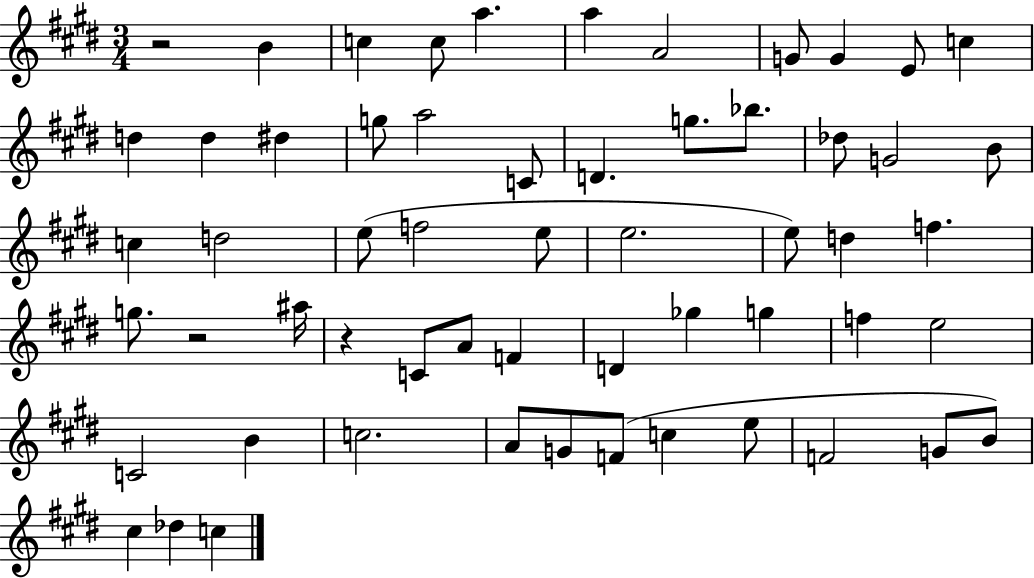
R/h B4/q C5/q C5/e A5/q. A5/q A4/h G4/e G4/q E4/e C5/q D5/q D5/q D#5/q G5/e A5/h C4/e D4/q. G5/e. Bb5/e. Db5/e G4/h B4/e C5/q D5/h E5/e F5/h E5/e E5/h. E5/e D5/q F5/q. G5/e. R/h A#5/s R/q C4/e A4/e F4/q D4/q Gb5/q G5/q F5/q E5/h C4/h B4/q C5/h. A4/e G4/e F4/e C5/q E5/e F4/h G4/e B4/e C#5/q Db5/q C5/q